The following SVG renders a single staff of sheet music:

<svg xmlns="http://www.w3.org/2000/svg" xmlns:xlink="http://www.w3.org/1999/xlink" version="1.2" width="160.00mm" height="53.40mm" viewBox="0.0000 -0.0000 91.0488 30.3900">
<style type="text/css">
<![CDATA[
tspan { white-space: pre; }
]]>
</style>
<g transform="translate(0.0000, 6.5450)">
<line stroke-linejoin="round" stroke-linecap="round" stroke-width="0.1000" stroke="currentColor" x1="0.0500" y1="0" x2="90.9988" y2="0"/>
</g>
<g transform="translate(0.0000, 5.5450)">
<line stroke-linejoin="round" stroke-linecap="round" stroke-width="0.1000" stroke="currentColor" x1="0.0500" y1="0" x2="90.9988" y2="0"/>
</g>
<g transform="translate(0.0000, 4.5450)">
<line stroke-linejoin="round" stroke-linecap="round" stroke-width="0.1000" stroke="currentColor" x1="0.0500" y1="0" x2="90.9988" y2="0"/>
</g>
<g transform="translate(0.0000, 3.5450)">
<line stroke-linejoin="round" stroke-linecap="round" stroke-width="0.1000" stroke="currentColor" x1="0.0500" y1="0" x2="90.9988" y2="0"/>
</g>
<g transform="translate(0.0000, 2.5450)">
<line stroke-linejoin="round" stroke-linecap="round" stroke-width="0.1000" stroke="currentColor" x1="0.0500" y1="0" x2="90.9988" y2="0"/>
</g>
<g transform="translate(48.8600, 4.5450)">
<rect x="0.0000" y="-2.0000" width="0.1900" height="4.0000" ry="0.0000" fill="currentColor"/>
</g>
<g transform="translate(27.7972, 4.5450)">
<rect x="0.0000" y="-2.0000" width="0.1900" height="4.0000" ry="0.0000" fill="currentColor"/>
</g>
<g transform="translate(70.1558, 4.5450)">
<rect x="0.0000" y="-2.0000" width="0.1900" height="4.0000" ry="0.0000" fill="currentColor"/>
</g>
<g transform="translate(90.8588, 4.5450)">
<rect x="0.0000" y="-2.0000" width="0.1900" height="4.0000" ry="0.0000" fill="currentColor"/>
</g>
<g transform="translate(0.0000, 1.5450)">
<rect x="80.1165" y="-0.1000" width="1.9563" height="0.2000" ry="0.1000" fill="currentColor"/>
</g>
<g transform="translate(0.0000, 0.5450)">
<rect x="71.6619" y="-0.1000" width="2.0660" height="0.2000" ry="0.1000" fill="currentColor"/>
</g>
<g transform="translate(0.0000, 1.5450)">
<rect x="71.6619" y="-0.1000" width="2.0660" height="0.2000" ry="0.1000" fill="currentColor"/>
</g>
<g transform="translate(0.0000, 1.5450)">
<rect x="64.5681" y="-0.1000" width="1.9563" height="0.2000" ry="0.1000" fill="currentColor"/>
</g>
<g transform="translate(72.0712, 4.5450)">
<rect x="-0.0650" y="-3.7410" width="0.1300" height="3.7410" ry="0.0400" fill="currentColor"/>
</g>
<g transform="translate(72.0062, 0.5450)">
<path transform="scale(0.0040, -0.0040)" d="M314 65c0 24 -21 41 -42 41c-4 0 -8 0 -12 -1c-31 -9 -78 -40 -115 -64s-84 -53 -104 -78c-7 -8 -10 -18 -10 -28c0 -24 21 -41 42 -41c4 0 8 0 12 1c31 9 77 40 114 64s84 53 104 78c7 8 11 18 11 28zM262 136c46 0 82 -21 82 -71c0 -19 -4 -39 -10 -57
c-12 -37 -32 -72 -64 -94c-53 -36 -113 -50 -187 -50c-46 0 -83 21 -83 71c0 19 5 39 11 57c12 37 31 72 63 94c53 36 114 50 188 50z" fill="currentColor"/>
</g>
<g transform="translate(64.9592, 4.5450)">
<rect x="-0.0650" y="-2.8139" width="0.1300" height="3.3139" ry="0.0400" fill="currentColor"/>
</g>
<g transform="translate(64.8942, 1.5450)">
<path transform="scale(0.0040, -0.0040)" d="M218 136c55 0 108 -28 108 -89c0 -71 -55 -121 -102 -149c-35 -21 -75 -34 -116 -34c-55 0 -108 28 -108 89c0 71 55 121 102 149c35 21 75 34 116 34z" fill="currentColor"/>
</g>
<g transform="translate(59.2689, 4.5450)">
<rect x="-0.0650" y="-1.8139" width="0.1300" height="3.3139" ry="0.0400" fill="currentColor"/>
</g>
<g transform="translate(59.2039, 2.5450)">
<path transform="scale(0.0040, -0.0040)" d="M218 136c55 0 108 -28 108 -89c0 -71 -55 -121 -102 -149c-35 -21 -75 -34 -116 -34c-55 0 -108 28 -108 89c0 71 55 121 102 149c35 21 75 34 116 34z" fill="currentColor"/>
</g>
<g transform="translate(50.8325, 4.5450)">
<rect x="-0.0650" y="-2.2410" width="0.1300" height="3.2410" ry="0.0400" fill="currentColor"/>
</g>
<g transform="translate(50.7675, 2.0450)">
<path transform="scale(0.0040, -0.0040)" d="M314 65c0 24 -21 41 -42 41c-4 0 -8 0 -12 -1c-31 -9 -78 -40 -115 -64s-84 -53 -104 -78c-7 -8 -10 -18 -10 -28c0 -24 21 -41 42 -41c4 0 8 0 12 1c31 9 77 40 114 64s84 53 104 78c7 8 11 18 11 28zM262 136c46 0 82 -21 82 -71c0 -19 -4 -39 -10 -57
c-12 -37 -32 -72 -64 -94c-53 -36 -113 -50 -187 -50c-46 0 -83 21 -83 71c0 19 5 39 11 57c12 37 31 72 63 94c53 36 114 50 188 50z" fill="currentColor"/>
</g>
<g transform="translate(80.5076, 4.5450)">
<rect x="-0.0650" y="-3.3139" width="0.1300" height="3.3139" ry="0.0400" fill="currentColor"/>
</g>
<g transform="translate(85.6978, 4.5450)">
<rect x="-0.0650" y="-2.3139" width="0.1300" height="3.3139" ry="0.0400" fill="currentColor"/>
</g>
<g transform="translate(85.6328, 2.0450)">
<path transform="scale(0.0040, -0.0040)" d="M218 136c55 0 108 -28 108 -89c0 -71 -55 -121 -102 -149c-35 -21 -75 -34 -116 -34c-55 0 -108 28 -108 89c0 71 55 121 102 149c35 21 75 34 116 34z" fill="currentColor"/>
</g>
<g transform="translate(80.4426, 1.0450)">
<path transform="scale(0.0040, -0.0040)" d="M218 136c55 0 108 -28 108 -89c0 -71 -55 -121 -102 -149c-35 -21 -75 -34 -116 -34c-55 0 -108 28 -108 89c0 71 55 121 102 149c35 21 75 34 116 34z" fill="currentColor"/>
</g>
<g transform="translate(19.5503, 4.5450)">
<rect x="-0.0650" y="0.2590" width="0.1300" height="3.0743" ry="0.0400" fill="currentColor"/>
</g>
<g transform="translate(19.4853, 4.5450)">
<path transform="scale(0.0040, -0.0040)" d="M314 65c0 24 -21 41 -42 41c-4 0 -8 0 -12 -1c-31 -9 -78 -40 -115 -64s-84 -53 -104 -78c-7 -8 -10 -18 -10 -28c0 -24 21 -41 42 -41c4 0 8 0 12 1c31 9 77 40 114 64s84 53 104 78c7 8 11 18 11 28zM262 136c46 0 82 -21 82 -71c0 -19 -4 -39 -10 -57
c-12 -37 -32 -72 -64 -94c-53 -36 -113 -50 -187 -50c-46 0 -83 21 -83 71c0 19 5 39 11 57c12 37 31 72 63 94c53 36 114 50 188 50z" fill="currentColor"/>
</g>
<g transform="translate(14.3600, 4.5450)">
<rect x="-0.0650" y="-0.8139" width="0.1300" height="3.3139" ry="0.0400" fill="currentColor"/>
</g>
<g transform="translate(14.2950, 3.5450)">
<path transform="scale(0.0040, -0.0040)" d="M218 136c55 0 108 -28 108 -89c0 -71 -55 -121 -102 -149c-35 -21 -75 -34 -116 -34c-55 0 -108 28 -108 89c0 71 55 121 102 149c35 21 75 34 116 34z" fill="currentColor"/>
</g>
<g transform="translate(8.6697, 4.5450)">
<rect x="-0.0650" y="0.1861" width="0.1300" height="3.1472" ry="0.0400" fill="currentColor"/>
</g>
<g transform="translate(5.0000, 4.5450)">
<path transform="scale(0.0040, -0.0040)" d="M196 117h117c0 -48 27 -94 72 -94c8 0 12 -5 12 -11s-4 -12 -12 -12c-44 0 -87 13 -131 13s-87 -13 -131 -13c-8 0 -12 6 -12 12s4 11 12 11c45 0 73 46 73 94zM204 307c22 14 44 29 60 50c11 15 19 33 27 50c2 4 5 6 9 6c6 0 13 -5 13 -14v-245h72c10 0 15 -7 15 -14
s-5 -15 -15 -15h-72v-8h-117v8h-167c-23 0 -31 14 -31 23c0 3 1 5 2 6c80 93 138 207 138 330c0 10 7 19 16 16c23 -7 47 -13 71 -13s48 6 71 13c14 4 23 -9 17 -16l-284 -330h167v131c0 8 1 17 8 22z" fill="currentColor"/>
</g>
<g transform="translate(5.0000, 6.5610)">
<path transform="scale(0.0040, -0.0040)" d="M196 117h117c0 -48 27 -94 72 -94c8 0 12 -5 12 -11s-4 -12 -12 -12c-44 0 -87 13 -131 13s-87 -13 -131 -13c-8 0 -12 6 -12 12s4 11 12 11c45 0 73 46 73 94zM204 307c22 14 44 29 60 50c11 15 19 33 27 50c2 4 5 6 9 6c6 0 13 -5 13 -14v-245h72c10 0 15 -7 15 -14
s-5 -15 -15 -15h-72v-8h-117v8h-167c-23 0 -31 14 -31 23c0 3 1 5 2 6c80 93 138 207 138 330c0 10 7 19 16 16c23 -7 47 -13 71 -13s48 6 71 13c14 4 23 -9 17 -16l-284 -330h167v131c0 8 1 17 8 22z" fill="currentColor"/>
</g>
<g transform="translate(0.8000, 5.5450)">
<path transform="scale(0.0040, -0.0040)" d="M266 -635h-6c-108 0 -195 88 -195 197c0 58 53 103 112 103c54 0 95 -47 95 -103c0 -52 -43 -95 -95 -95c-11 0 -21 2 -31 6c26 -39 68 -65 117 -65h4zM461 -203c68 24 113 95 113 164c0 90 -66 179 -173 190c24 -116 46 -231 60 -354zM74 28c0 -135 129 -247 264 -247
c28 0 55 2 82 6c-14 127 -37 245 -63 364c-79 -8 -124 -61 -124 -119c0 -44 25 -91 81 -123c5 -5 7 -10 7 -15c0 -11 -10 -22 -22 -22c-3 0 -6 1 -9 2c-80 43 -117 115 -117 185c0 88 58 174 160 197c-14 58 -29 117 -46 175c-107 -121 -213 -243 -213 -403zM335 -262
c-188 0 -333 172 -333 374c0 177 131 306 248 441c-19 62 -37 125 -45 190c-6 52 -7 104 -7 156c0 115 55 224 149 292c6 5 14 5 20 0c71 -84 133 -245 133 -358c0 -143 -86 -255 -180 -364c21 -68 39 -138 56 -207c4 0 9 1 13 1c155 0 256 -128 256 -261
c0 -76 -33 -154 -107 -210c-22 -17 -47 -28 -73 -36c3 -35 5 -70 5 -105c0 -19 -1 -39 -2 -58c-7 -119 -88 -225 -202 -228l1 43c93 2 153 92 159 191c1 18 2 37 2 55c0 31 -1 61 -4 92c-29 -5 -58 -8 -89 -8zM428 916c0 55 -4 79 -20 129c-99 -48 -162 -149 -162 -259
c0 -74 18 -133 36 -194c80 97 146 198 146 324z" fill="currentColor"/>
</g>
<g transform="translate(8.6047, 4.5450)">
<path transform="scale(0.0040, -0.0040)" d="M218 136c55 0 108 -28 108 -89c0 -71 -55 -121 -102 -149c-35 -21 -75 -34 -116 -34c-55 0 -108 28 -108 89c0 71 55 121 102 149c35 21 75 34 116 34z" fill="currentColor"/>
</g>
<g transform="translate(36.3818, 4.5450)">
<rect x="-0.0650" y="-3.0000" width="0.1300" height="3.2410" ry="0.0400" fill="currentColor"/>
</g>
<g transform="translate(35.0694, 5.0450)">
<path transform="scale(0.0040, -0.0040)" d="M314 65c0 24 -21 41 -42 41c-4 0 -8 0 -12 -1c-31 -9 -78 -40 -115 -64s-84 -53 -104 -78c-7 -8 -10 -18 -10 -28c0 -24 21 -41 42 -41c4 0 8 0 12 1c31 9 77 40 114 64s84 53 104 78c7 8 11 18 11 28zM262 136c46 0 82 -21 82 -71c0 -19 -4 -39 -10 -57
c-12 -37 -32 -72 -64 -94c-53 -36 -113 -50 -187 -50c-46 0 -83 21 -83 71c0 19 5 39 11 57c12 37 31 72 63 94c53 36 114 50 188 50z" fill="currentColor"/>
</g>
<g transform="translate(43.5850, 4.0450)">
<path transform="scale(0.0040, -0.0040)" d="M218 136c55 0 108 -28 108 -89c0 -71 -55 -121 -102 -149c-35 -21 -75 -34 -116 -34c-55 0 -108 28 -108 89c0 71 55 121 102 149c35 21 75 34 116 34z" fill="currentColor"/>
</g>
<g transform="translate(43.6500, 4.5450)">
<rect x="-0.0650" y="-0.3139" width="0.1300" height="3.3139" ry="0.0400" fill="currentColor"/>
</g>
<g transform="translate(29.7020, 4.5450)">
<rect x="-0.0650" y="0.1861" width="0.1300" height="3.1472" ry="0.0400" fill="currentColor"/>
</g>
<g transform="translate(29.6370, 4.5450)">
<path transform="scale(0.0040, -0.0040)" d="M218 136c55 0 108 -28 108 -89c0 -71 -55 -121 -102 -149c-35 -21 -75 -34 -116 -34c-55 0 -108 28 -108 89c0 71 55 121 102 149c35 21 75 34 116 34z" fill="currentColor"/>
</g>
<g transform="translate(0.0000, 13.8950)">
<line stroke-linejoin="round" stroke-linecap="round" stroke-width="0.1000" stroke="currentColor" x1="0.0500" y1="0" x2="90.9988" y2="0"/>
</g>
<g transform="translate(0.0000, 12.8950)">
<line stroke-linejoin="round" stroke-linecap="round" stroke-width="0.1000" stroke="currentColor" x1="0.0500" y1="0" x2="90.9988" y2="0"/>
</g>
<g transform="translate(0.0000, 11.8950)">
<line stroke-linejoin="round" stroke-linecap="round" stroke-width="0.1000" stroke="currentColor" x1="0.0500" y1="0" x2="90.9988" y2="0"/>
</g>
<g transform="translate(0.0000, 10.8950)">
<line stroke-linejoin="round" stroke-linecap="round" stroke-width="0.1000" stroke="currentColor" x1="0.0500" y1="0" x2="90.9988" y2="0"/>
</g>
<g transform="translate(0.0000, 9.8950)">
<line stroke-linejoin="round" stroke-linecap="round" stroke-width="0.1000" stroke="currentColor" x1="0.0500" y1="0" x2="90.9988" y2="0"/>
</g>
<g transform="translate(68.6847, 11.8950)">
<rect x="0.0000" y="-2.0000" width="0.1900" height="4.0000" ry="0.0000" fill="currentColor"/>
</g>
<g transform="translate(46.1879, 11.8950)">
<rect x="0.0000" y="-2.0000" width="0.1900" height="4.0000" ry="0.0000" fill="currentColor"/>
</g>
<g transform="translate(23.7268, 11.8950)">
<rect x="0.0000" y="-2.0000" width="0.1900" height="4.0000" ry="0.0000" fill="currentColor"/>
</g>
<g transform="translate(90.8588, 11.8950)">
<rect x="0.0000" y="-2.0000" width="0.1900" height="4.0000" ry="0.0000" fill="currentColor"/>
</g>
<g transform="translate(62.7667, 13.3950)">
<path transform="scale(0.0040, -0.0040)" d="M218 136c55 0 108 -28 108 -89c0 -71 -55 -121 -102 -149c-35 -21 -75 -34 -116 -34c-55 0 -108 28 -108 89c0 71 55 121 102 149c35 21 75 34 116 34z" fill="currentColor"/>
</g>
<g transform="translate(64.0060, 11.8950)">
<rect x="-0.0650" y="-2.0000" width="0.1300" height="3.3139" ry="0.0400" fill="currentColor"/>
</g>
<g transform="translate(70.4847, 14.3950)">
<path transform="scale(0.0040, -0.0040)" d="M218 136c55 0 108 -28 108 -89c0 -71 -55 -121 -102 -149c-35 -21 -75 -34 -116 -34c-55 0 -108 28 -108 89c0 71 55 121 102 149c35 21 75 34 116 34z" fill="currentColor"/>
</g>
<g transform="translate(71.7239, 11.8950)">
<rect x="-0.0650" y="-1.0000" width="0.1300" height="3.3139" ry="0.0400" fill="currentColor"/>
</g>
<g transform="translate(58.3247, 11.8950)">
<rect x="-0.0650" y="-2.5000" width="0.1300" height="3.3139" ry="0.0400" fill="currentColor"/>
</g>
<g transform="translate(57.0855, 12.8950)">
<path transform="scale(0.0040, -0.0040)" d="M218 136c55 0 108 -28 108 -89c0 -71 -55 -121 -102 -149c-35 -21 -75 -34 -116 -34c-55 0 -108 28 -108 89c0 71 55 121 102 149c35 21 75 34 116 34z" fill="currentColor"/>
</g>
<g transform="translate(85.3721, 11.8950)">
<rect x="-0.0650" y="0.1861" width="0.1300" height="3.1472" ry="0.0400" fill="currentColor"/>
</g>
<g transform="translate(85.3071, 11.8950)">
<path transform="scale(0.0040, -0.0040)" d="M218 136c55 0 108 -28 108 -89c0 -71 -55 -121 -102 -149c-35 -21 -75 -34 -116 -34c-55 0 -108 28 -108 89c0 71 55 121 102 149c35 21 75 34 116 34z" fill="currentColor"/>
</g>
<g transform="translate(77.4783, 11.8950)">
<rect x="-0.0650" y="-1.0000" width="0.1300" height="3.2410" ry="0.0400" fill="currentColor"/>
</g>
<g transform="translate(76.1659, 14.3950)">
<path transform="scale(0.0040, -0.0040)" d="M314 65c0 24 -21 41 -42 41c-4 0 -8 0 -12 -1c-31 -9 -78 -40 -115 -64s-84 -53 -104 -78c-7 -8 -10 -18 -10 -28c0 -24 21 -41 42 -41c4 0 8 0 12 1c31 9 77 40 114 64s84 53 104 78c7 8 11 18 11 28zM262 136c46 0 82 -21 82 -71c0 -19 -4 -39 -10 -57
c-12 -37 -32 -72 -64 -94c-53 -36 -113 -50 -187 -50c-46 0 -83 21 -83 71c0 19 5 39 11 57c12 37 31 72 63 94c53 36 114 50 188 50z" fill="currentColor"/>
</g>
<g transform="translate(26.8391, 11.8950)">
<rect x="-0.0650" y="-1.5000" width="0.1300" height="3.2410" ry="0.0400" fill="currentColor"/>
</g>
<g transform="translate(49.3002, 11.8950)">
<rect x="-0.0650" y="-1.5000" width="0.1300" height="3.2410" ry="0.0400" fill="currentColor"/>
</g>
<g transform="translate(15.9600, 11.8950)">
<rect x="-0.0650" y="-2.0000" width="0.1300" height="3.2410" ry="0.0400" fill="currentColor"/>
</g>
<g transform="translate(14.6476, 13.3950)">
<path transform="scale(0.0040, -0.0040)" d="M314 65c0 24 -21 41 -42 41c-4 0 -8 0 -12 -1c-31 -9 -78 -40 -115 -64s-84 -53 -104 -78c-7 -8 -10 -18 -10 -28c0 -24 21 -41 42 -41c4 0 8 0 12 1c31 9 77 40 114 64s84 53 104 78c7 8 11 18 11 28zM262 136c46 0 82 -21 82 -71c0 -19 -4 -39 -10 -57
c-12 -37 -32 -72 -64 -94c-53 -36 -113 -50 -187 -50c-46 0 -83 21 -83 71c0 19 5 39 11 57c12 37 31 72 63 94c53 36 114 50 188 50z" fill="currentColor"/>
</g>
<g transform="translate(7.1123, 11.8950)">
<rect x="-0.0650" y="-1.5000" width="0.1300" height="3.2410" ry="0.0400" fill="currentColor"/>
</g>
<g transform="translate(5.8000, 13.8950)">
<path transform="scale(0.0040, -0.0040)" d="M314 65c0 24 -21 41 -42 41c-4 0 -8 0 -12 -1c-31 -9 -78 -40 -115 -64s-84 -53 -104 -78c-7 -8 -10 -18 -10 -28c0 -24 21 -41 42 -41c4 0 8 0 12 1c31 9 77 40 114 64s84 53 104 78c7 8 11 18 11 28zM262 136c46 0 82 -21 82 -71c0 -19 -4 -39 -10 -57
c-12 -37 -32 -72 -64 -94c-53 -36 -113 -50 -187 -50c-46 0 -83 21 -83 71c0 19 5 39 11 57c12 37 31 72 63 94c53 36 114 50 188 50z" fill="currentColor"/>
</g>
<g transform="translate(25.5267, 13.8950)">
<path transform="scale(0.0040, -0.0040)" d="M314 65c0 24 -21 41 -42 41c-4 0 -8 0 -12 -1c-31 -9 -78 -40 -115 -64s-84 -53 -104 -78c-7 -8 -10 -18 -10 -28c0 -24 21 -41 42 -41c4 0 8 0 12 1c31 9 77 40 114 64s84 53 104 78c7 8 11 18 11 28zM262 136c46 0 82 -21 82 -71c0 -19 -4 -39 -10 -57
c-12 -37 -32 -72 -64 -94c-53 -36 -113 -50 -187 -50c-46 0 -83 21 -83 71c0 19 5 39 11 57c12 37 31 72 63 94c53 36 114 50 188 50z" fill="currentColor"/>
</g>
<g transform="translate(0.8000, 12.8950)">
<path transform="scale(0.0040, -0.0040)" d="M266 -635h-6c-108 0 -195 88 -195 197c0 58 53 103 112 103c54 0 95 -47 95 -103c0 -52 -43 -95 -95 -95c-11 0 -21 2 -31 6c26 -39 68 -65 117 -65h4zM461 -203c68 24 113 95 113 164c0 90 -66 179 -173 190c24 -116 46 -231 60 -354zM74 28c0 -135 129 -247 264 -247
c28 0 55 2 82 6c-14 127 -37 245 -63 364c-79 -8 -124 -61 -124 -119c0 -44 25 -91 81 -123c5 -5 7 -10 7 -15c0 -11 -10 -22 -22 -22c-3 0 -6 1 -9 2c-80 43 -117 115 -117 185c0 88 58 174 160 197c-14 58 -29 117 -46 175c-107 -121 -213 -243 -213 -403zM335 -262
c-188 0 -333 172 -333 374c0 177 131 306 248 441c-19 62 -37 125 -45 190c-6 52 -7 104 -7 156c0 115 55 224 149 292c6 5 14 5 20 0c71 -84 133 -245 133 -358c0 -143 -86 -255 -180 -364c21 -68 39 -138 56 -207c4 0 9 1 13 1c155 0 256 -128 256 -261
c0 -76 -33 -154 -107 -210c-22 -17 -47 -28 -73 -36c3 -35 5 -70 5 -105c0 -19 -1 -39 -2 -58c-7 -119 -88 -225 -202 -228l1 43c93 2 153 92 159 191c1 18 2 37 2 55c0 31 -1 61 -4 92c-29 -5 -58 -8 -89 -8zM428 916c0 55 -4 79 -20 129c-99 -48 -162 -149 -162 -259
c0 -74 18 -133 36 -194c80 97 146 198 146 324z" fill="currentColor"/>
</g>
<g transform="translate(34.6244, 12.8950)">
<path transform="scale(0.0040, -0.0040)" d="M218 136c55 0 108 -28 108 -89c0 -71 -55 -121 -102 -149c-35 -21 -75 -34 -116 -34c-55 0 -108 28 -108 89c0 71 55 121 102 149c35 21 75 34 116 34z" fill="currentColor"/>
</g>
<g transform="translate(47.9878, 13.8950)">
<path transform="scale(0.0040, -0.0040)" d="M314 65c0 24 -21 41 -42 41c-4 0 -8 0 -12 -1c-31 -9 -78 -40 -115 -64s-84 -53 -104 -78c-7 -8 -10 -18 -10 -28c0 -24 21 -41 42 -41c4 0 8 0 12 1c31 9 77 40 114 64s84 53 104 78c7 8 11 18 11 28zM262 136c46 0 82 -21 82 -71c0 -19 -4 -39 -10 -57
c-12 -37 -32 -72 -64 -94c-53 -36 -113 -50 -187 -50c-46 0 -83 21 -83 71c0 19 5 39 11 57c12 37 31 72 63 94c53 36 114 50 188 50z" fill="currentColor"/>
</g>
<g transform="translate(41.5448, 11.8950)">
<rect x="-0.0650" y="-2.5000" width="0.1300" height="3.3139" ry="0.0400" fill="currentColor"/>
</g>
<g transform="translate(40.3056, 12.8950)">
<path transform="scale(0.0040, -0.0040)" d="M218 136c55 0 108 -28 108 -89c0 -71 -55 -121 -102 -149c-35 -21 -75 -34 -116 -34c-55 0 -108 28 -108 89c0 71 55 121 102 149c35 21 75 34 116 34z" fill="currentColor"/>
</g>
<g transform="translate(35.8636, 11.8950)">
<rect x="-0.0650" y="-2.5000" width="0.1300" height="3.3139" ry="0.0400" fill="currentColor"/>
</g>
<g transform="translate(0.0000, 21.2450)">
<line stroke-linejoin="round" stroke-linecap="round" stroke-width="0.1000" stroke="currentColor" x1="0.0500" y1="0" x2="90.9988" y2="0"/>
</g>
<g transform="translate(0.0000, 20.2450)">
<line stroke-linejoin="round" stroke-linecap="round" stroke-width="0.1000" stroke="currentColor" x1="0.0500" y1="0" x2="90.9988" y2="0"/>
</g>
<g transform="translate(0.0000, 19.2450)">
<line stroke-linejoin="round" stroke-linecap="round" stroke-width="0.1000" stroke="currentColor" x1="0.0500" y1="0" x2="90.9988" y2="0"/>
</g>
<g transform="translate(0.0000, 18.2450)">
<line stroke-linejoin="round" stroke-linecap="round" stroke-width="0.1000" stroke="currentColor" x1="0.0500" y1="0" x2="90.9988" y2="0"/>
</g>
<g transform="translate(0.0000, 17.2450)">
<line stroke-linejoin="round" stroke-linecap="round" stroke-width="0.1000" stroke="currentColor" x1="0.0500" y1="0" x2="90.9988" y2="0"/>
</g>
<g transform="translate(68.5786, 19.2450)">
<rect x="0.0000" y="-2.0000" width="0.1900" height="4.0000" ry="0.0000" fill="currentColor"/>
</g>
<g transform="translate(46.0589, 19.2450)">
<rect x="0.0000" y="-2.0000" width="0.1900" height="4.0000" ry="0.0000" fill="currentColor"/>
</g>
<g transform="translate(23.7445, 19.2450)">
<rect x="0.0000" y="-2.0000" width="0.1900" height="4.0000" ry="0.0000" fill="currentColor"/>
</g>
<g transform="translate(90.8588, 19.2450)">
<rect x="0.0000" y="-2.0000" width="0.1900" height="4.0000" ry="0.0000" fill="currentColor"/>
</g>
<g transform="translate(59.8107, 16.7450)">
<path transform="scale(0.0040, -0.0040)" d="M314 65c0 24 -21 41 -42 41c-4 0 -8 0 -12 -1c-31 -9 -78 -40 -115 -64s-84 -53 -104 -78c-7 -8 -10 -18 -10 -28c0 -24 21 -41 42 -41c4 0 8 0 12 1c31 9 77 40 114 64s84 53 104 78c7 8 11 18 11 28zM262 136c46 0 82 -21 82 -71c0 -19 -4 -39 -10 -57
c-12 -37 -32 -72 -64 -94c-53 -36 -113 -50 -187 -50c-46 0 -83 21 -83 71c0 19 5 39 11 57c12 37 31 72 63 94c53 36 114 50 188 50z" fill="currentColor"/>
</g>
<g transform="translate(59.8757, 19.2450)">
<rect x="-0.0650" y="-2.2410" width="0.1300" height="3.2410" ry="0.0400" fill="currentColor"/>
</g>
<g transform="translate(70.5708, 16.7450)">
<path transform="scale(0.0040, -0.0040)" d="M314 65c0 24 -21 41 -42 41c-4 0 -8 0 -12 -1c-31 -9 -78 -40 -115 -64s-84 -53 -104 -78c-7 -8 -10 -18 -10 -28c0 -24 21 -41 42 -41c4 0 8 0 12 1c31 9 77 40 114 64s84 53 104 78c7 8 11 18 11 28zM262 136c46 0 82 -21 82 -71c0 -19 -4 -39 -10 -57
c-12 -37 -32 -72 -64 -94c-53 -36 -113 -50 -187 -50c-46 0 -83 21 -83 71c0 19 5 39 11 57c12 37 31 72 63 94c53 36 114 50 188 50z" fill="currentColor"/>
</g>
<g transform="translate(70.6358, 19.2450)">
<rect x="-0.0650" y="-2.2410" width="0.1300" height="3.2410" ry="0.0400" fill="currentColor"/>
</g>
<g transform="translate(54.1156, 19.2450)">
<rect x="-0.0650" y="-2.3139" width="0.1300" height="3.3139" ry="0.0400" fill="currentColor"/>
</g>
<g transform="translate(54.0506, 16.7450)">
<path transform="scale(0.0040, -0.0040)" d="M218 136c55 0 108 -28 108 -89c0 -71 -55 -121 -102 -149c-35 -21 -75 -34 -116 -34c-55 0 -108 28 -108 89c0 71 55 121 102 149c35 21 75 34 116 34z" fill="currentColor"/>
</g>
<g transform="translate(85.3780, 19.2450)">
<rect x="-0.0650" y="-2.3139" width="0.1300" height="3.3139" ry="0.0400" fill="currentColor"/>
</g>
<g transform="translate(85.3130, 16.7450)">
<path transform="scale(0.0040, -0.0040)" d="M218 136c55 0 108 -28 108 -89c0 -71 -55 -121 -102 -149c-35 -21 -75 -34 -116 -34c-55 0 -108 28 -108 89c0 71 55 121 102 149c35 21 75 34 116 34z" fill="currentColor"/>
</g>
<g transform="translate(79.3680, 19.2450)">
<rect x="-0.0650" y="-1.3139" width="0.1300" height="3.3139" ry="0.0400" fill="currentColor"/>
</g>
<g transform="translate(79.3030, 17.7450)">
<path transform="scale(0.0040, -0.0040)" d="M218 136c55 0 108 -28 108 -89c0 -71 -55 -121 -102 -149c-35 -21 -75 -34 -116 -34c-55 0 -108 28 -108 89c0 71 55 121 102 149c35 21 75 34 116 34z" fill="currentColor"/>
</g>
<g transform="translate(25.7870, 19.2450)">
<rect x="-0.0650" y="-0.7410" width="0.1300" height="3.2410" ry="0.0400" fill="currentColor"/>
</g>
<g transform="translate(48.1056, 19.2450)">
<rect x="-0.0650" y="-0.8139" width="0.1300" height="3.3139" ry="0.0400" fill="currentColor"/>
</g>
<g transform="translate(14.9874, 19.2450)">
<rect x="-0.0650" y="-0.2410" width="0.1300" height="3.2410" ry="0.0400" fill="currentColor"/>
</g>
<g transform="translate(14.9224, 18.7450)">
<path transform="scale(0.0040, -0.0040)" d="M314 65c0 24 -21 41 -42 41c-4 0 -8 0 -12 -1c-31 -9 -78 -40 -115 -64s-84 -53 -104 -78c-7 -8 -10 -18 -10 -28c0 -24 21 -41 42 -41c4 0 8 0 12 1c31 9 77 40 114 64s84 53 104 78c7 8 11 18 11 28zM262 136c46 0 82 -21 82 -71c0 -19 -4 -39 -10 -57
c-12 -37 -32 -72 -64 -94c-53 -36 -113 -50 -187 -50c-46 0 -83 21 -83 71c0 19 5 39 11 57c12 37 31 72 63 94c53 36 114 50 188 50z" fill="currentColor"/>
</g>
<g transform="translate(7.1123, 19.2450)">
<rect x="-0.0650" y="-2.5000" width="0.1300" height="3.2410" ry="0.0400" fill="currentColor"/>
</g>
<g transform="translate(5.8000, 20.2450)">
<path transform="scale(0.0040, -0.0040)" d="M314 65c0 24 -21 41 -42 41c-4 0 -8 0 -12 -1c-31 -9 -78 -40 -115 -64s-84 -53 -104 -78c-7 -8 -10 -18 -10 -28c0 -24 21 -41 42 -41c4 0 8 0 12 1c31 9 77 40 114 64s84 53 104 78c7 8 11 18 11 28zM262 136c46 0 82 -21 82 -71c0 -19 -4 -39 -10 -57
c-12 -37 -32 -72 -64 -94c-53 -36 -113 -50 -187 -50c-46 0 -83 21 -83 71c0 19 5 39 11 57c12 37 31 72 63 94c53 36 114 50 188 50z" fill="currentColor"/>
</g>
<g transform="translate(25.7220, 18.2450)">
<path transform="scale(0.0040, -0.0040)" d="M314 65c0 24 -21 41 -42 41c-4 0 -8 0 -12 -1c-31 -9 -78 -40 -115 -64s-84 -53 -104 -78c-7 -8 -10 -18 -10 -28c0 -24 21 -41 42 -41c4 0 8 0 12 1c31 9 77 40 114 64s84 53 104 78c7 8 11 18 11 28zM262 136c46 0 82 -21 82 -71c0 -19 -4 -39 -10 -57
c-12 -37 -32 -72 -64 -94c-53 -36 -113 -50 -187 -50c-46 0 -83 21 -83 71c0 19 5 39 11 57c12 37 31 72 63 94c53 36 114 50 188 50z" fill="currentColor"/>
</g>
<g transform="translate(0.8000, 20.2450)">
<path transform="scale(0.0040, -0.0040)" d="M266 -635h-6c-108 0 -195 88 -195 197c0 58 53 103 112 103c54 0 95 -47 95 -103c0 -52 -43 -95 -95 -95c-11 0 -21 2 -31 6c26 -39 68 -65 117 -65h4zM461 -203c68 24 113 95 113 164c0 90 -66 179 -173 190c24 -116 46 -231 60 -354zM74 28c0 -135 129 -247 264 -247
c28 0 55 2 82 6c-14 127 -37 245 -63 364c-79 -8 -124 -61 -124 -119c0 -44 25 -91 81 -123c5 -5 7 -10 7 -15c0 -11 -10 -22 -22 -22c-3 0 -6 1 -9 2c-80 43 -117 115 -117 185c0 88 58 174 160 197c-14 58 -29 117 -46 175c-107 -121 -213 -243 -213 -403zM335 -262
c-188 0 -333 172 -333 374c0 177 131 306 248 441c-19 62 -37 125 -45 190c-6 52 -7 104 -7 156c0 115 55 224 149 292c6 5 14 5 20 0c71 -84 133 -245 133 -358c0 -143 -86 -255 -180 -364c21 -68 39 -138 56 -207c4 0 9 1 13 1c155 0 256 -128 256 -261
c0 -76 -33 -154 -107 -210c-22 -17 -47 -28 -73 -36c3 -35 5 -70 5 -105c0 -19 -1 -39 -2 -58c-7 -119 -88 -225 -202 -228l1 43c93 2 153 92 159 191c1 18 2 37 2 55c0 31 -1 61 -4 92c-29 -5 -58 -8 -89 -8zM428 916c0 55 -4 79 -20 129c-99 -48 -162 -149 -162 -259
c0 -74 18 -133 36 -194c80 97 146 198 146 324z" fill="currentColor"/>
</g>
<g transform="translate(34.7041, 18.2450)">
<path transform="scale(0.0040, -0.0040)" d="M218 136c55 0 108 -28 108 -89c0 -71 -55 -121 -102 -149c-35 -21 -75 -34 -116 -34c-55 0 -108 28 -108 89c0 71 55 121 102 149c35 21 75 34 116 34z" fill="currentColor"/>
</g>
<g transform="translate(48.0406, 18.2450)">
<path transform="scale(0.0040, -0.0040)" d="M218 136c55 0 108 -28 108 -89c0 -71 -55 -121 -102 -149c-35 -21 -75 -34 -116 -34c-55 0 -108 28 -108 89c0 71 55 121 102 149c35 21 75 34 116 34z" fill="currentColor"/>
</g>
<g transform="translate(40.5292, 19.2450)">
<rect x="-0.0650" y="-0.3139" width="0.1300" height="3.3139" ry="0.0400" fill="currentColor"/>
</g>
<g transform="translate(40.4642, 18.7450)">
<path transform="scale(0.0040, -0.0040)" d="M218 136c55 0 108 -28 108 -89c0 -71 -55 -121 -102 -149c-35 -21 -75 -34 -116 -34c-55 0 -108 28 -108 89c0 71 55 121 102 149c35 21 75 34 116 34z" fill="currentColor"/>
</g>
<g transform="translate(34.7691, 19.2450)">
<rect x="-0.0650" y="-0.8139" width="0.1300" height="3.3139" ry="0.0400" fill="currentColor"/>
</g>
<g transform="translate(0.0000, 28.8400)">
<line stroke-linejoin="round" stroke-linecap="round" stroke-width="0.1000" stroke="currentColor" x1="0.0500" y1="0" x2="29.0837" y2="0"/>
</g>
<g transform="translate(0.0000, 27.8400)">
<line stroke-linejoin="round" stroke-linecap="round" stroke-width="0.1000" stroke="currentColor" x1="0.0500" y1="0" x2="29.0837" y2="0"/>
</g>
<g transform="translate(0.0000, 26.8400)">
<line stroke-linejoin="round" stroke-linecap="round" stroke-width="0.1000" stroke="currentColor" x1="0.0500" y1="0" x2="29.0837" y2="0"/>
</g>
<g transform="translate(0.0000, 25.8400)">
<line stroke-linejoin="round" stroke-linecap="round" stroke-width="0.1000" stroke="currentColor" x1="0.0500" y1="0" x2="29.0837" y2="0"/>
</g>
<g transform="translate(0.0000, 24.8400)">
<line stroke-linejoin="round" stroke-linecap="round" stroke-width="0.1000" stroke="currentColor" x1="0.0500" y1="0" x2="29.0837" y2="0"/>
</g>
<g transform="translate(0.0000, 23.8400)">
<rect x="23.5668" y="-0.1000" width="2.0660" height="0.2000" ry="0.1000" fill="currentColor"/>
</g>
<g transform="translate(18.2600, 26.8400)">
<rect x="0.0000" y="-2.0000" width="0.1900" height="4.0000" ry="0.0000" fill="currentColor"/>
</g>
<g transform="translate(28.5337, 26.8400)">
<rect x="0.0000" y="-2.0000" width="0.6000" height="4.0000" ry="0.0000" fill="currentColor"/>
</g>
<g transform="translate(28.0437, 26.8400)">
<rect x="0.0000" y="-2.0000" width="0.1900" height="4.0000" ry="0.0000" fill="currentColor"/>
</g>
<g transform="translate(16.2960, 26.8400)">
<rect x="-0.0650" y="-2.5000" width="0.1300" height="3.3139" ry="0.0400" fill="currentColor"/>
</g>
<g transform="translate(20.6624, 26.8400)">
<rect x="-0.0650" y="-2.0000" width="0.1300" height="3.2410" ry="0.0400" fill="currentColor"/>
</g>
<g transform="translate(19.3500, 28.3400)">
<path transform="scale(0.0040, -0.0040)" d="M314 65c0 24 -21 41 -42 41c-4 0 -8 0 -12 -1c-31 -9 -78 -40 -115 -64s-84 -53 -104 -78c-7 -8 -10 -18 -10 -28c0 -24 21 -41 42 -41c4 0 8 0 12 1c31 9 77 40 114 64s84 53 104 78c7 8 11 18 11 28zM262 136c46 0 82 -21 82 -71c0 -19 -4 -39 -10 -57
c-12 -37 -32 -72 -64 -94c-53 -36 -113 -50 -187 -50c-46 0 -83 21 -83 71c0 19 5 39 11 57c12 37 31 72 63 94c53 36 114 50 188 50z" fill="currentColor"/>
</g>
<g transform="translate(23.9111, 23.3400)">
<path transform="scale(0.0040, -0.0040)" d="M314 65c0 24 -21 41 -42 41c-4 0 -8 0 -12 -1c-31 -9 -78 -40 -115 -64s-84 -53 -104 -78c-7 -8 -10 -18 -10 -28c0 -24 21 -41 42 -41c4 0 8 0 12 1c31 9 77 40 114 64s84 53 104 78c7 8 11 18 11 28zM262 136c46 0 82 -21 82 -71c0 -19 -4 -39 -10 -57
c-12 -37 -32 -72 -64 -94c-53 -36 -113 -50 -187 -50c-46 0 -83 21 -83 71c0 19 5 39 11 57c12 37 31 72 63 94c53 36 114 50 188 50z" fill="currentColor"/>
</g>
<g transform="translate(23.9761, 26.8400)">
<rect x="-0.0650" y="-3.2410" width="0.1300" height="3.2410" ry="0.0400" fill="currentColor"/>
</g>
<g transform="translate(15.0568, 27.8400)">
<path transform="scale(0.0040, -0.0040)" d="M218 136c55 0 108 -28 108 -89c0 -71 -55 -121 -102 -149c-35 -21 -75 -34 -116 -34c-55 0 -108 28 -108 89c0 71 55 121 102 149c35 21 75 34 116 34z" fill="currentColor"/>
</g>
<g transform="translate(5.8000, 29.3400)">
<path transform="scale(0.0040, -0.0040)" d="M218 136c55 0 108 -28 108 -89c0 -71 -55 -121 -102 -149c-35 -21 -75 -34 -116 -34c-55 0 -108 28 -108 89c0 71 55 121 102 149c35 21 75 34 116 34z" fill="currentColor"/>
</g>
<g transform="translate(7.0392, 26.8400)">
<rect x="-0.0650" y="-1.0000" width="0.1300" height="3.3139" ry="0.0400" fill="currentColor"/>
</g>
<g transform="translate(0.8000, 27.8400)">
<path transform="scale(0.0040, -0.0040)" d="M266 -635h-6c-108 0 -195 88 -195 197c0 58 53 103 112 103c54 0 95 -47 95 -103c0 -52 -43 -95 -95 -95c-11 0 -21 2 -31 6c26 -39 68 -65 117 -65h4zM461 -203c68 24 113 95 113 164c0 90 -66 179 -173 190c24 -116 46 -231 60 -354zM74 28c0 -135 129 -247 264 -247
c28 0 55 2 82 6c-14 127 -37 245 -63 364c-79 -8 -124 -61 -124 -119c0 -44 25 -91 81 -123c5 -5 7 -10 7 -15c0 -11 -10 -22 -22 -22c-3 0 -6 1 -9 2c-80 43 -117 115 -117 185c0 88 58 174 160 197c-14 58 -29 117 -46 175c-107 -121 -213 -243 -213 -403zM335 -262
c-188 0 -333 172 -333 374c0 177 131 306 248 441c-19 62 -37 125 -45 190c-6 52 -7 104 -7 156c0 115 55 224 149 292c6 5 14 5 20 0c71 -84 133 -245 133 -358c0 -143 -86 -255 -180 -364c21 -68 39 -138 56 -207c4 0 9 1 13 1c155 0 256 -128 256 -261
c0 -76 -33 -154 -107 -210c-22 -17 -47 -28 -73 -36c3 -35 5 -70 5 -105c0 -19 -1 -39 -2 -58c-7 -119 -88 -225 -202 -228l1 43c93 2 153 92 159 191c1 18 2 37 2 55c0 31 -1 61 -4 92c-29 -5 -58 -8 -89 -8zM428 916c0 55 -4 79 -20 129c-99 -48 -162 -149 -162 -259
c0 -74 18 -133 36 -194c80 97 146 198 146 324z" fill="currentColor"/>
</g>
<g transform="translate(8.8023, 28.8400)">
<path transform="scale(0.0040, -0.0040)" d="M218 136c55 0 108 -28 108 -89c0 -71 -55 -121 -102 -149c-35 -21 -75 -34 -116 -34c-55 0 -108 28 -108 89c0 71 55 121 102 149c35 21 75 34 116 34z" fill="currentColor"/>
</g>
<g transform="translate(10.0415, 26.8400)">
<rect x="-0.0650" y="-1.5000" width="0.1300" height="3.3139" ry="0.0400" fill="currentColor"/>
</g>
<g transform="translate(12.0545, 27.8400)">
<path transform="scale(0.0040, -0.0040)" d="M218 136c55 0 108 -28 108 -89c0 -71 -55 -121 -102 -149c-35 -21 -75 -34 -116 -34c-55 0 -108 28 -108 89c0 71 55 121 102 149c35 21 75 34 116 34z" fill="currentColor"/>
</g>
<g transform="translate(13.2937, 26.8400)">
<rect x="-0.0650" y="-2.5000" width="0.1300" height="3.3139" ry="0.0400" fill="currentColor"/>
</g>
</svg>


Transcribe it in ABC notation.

X:1
T:
M:4/4
L:1/8
K:C
B2 d2 B4 | B2 A4 c2 | g4 f2 a2 | c'4 b2 g2 |
E4 F4 | E4 G2 G2 | E4 G2 F2 | D2 D4 B2 |
G4 c4 | d4 d2 c2 | d2 g2 g4 | g4 e2 g2 |
D2 E2 G2 G2 | F4 b4 |]